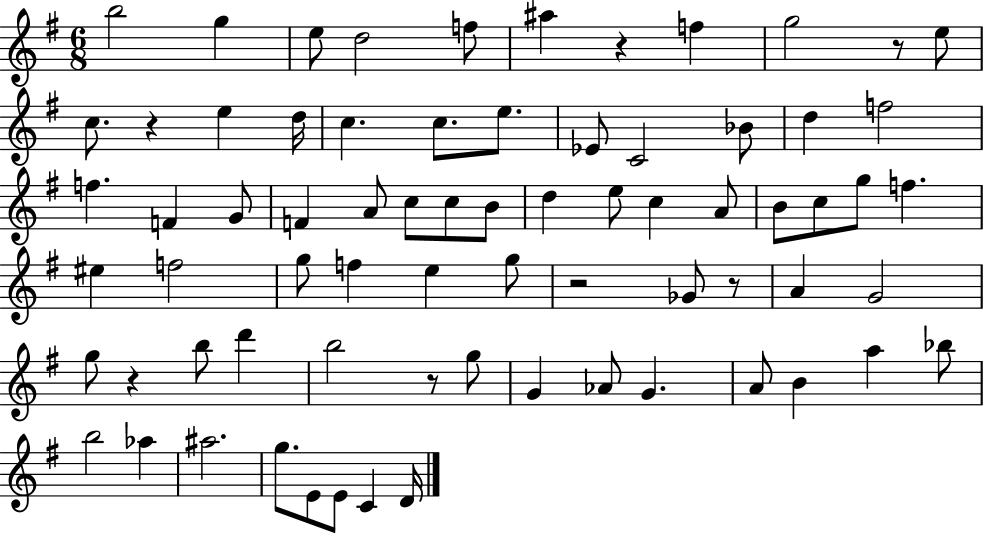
{
  \clef treble
  \numericTimeSignature
  \time 6/8
  \key g \major
  b''2 g''4 | e''8 d''2 f''8 | ais''4 r4 f''4 | g''2 r8 e''8 | \break c''8. r4 e''4 d''16 | c''4. c''8. e''8. | ees'8 c'2 bes'8 | d''4 f''2 | \break f''4. f'4 g'8 | f'4 a'8 c''8 c''8 b'8 | d''4 e''8 c''4 a'8 | b'8 c''8 g''8 f''4. | \break eis''4 f''2 | g''8 f''4 e''4 g''8 | r2 ges'8 r8 | a'4 g'2 | \break g''8 r4 b''8 d'''4 | b''2 r8 g''8 | g'4 aes'8 g'4. | a'8 b'4 a''4 bes''8 | \break b''2 aes''4 | ais''2. | g''8. e'8 e'8 c'4 d'16 | \bar "|."
}